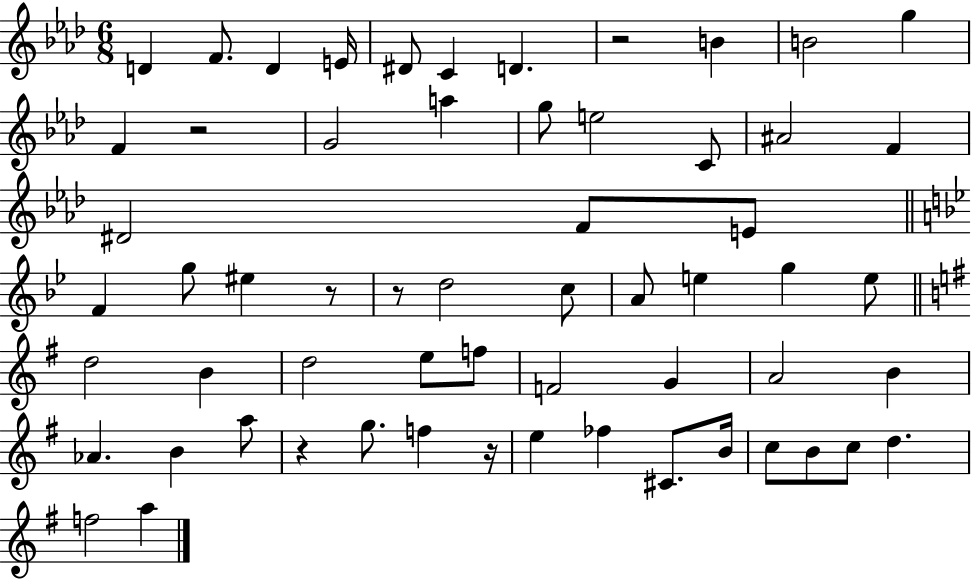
{
  \clef treble
  \numericTimeSignature
  \time 6/8
  \key aes \major
  d'4 f'8. d'4 e'16 | dis'8 c'4 d'4. | r2 b'4 | b'2 g''4 | \break f'4 r2 | g'2 a''4 | g''8 e''2 c'8 | ais'2 f'4 | \break dis'2 f'8 e'8 | \bar "||" \break \key bes \major f'4 g''8 eis''4 r8 | r8 d''2 c''8 | a'8 e''4 g''4 e''8 | \bar "||" \break \key e \minor d''2 b'4 | d''2 e''8 f''8 | f'2 g'4 | a'2 b'4 | \break aes'4. b'4 a''8 | r4 g''8. f''4 r16 | e''4 fes''4 cis'8. b'16 | c''8 b'8 c''8 d''4. | \break f''2 a''4 | \bar "|."
}